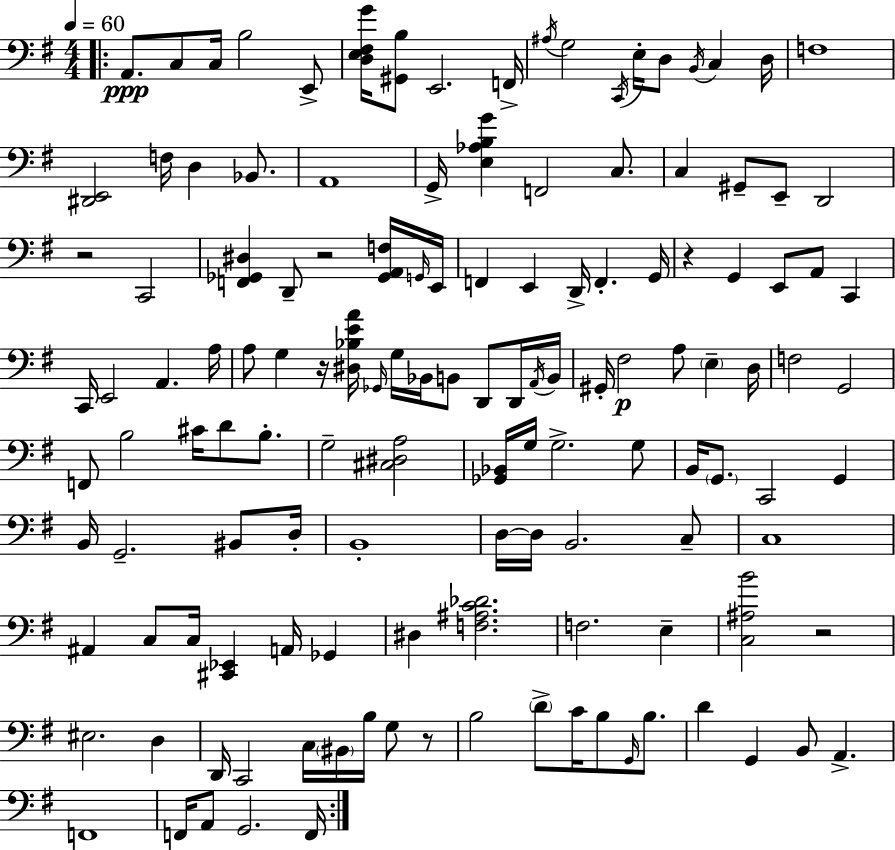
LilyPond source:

{
  \clef bass
  \numericTimeSignature
  \time 4/4
  \key g \major
  \tempo 4 = 60
  \repeat volta 2 { \bar ".|:" a,8.\ppp c8 c16 b2 e,8-> | <d e fis g'>16 <gis, b>8 e,2. f,16-> | \acciaccatura { ais16 } g2 \acciaccatura { c,16 } e16-. d8 \acciaccatura { b,16 } c4 d16 | f1 | \break <dis, e,>2 f16 d4 bes,8. | a,1 | g,16-> <e aes b g'>4 f,2 c8. | c4 gis,8-- e,8-- d,2 | \break r2 c,2 | <f, ges, dis>4 d,8-- r2 <ges, a, f>16 \grace { g,16 } e,16 | f,4 e,4 d,16-> f,4.-. g,16 | r4 g,4 e,8 a,8 c,4 | \break c,16 e,2 a,4. a16 | a8 g4 r16 <dis bes e' a'>16 \grace { ges,16 } g16 bes,16 b,8 d,8 d,16 \acciaccatura { a,16 } b,16 | gis,16-. fis2\p a8 \parenthesize e4-- d16 | f2 g,2 | \break f,8 b2 cis'16 d'8 b8.-. | g2-- <cis dis a>2 | <ges, bes,>16 g16 g2.-> g8 | b,16 \parenthesize g,8. c,2 g,4 | \break b,16 g,2.-- bis,8 d16-. | b,1-. | d16~ d16 b,2. c8-- | c1 | \break ais,4 c8 c16 <cis, ees,>4 a,16 ges,4 | dis4 <f ais c' des'>2. | f2. e4-- | <c ais b'>2 r2 | \break eis2. d4 | d,16 c,2 c16 \parenthesize bis,16 b16 g8 r8 | b2 \parenthesize d'8-> c'16 b8 \grace { g,16 } b8. | d'4 g,4 b,8 a,4.-> | \break f,1 | f,16 a,8 g,2. f,16 | }
}